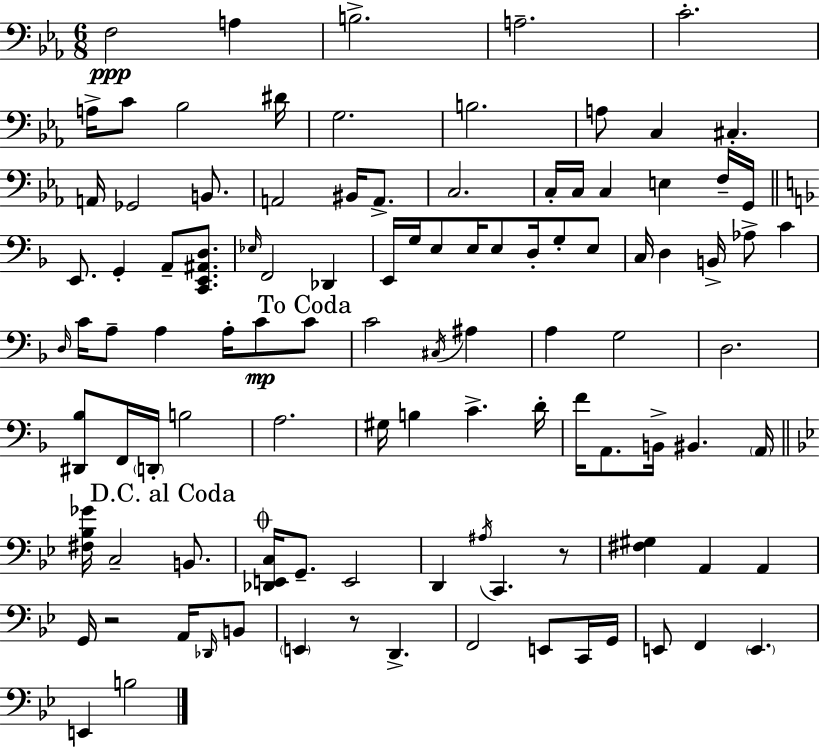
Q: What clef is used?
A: bass